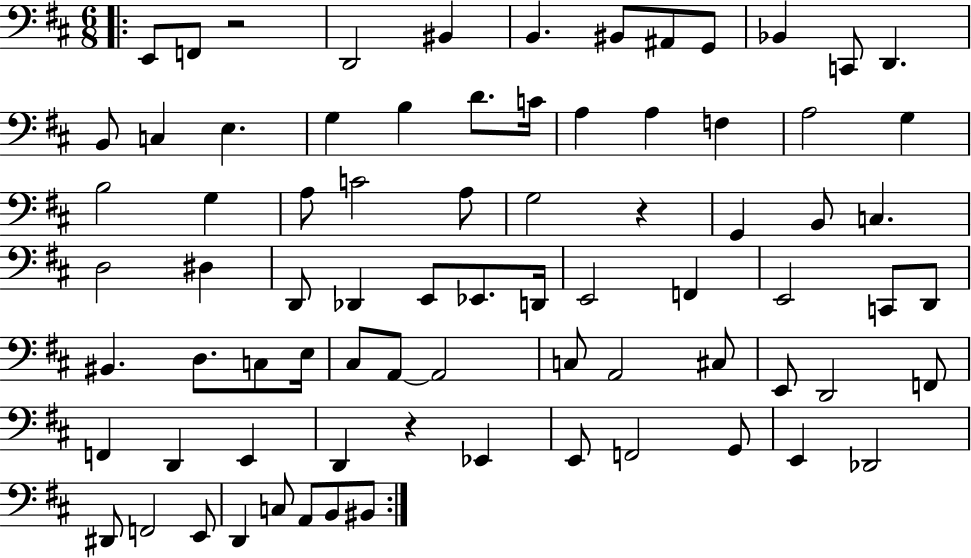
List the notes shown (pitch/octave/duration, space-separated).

E2/e F2/e R/h D2/h B#2/q B2/q. B#2/e A#2/e G2/e Bb2/q C2/e D2/q. B2/e C3/q E3/q. G3/q B3/q D4/e. C4/s A3/q A3/q F3/q A3/h G3/q B3/h G3/q A3/e C4/h A3/e G3/h R/q G2/q B2/e C3/q. D3/h D#3/q D2/e Db2/q E2/e Eb2/e. D2/s E2/h F2/q E2/h C2/e D2/e B#2/q. D3/e. C3/e E3/s C#3/e A2/e A2/h C3/e A2/h C#3/e E2/e D2/h F2/e F2/q D2/q E2/q D2/q R/q Eb2/q E2/e F2/h G2/e E2/q Db2/h D#2/e F2/h E2/e D2/q C3/e A2/e B2/e B#2/e